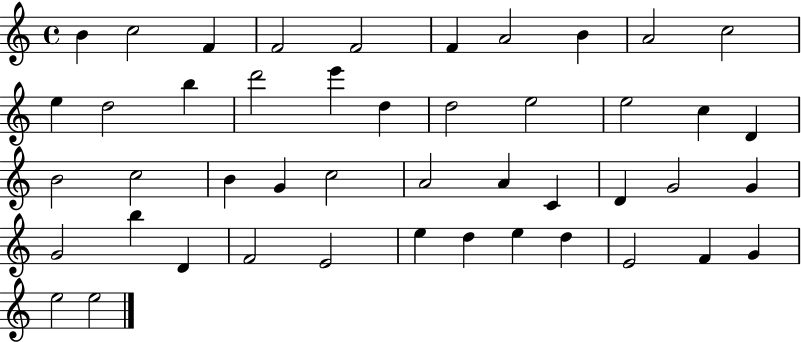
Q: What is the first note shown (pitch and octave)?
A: B4